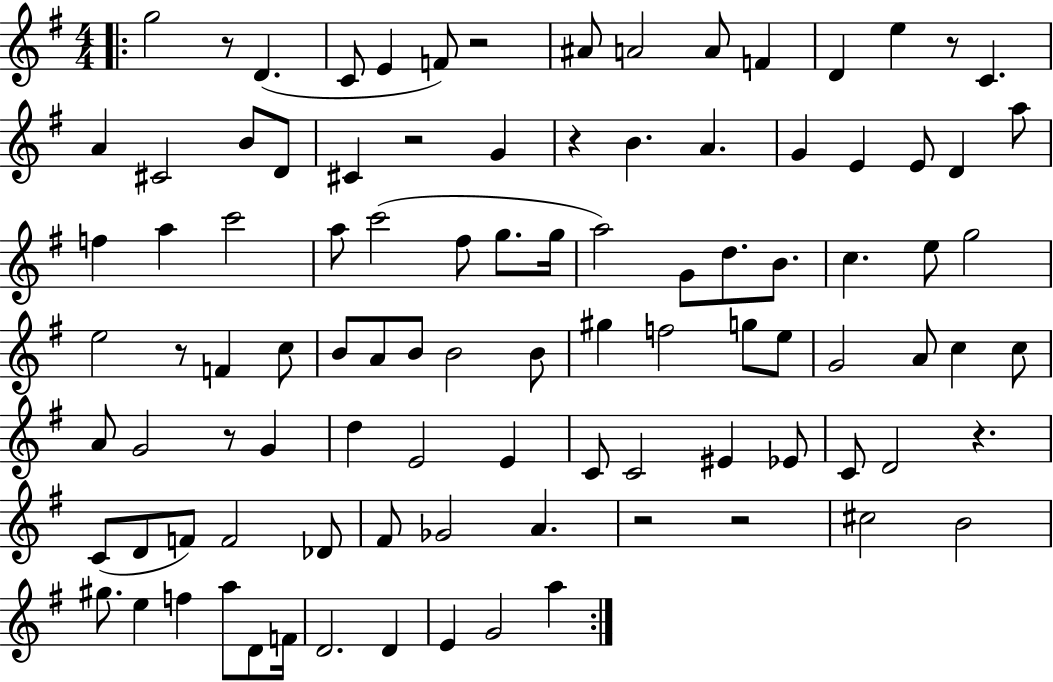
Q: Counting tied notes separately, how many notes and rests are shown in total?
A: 99